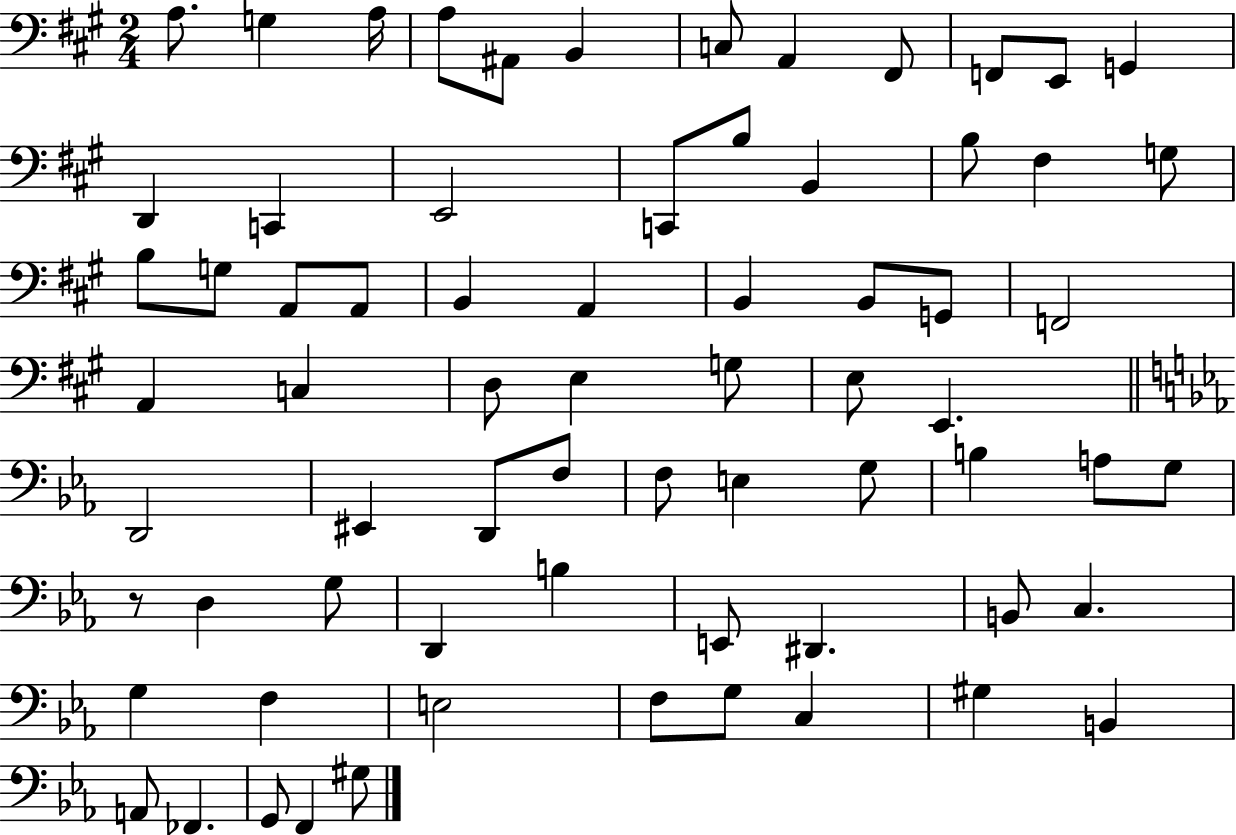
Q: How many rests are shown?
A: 1